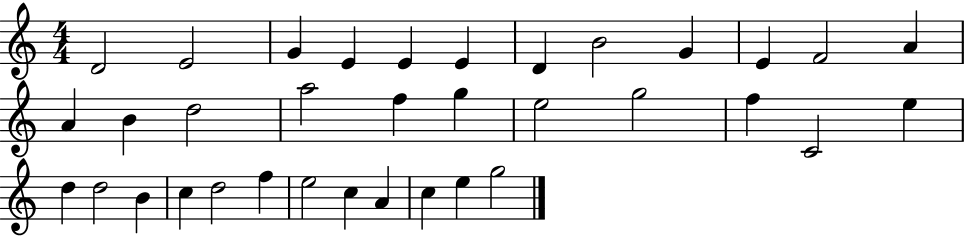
{
  \clef treble
  \numericTimeSignature
  \time 4/4
  \key c \major
  d'2 e'2 | g'4 e'4 e'4 e'4 | d'4 b'2 g'4 | e'4 f'2 a'4 | \break a'4 b'4 d''2 | a''2 f''4 g''4 | e''2 g''2 | f''4 c'2 e''4 | \break d''4 d''2 b'4 | c''4 d''2 f''4 | e''2 c''4 a'4 | c''4 e''4 g''2 | \break \bar "|."
}